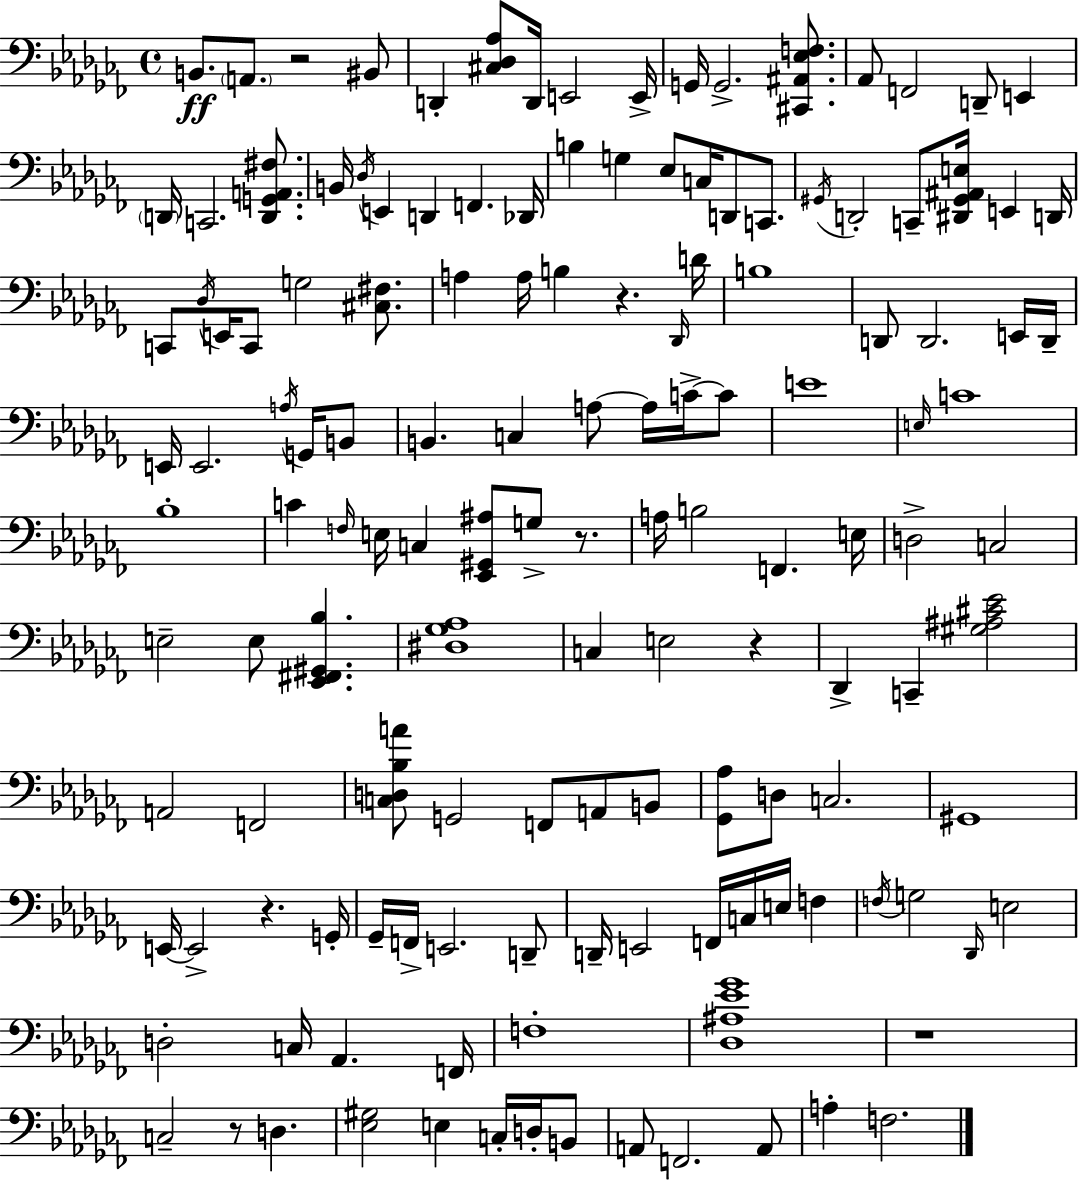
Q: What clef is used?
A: bass